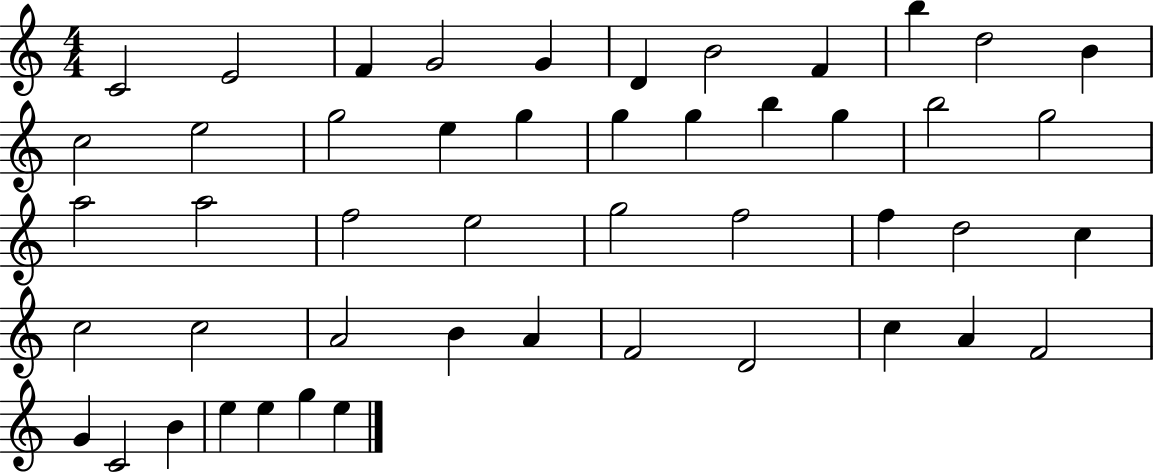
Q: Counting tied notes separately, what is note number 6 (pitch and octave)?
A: D4